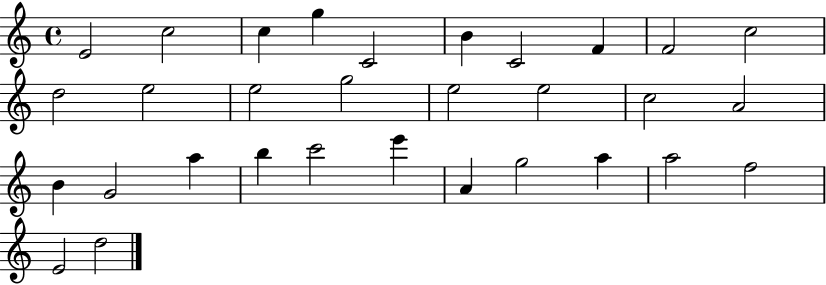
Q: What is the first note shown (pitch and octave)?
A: E4